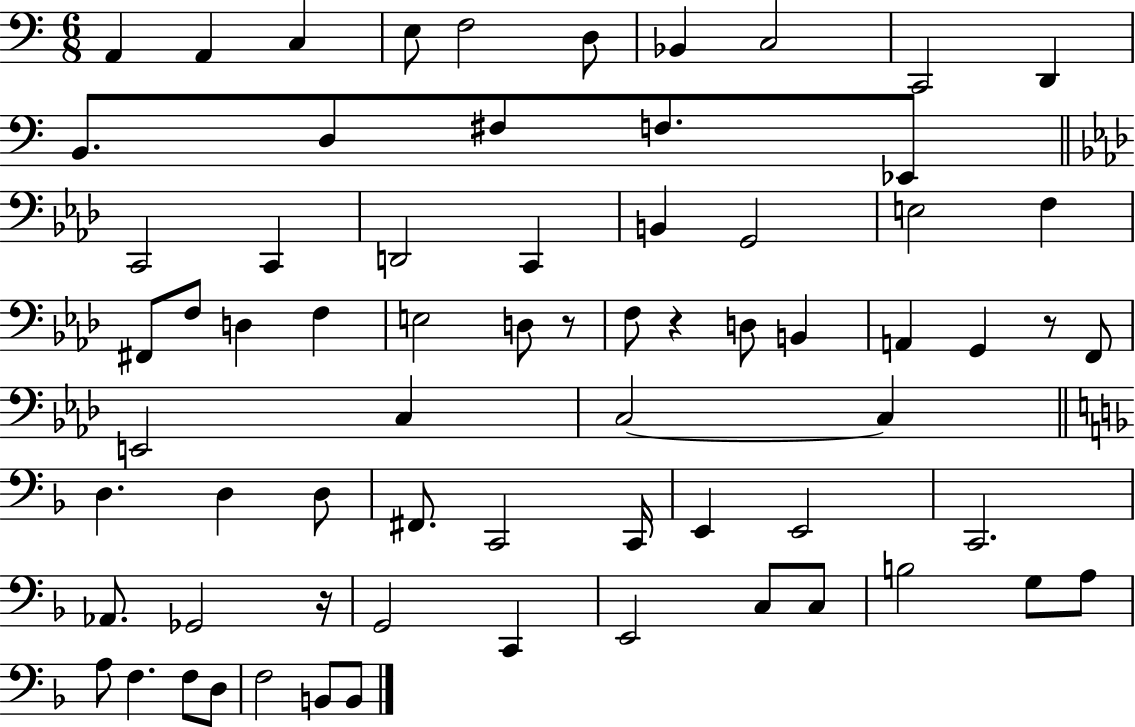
{
  \clef bass
  \numericTimeSignature
  \time 6/8
  \key c \major
  a,4 a,4 c4 | e8 f2 d8 | bes,4 c2 | c,2 d,4 | \break b,8. d8 fis8 f8. ees,8 | \bar "||" \break \key aes \major c,2 c,4 | d,2 c,4 | b,4 g,2 | e2 f4 | \break fis,8 f8 d4 f4 | e2 d8 r8 | f8 r4 d8 b,4 | a,4 g,4 r8 f,8 | \break e,2 c4 | c2~ c4 | \bar "||" \break \key d \minor d4. d4 d8 | fis,8. c,2 c,16 | e,4 e,2 | c,2. | \break aes,8. ges,2 r16 | g,2 c,4 | e,2 c8 c8 | b2 g8 a8 | \break a8 f4. f8 d8 | f2 b,8 b,8 | \bar "|."
}